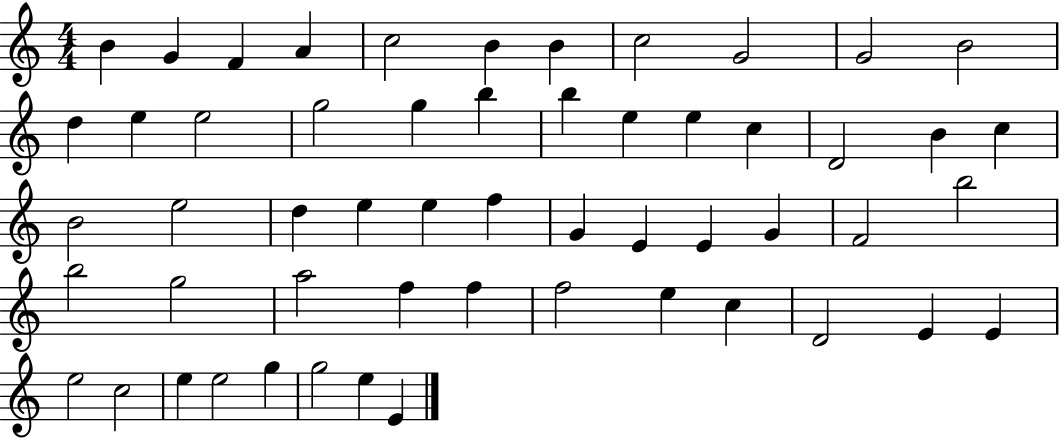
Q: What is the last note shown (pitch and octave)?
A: E4